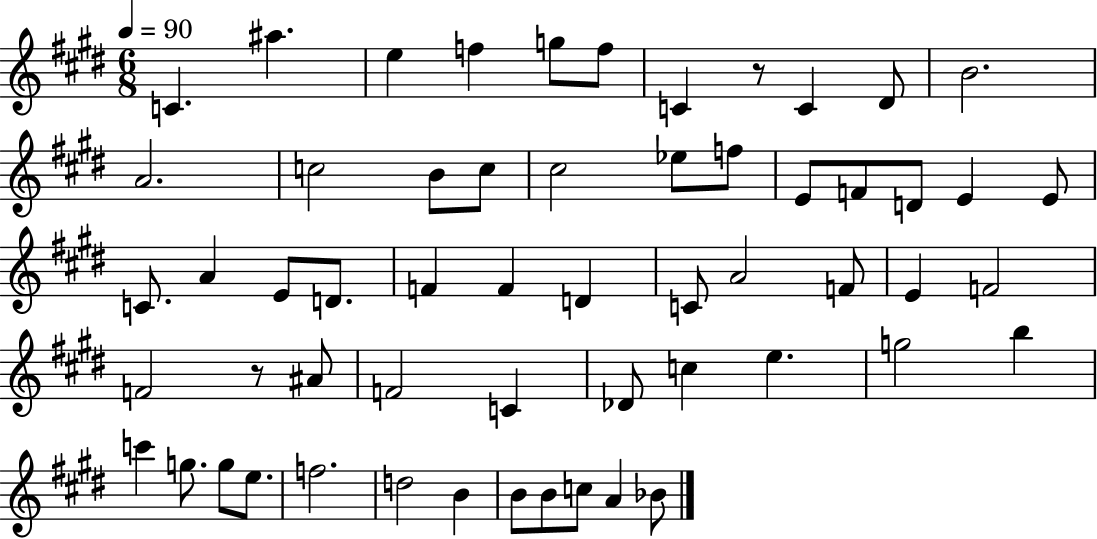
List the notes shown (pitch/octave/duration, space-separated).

C4/q. A#5/q. E5/q F5/q G5/e F5/e C4/q R/e C4/q D#4/e B4/h. A4/h. C5/h B4/e C5/e C#5/h Eb5/e F5/e E4/e F4/e D4/e E4/q E4/e C4/e. A4/q E4/e D4/e. F4/q F4/q D4/q C4/e A4/h F4/e E4/q F4/h F4/h R/e A#4/e F4/h C4/q Db4/e C5/q E5/q. G5/h B5/q C6/q G5/e. G5/e E5/e. F5/h. D5/h B4/q B4/e B4/e C5/e A4/q Bb4/e